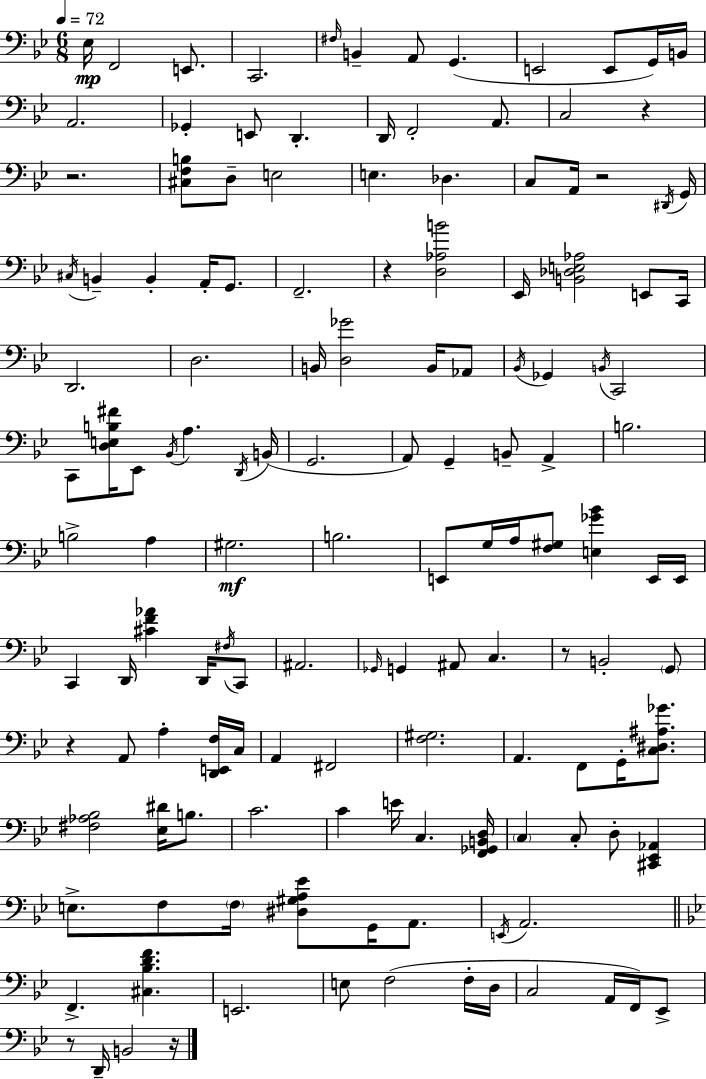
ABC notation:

X:1
T:
M:6/8
L:1/8
Q:1/4=72
K:Bb clef=bass
!mp!E,/2 F,,4 =E,,3/2 | C,,6 | {^F,/2} !tenuto!=B,,2 A,, (G,,3 | =E,,4 =E,, G,,/2) =B,,/2 |
A,,6 | ._G,,2 =E,, .D,,3 | D,,/2 .F,,4 A,,3/2 | C,4 z2 |
z6 | [^C,F,=B,] !tenuto!D, =E,4 | =E,3 _D,3 | C, A,,/2 z4 {/^D,,/2} G,,/2 |
{/^C,/2} !tenuto!=B,,2 .=B,,2 .A,,/2 G,,3/2 | !tenuto!F,,6 | z2 [D,_A,=B]4 | E,,/2 [=B,,_D,=E,_A,]4 =E,, C,,/2 |
D,,6 | D,6 | =B,,/2 [D,_G]4 =B,,/2 _A,, | {/B,,/2} _G,,2 {/=B,,/2} C,,4 |
C,, [D,=E,=B,^F]/2 _E,, {/_B,,/2} A,3 {/D,,/2} (=B,,/2 | G,,6 | A,,) !tenuto!G,,2 !tenuto!=B,, !accent!A,,2 | =B,6 |
!accent!=B,4 A,2 | !mf!^G,6 | =B,6 | =E,, G,/2 A,/2 [F,^G,] [=E,_GB]2 =E,,/2 =E,,/2 |
C,,2 D,,/2 [^CF_A]2 D,,/2 {/^F,/2} =C,, | ^A,,6 | {_G,,/2} =G,,2 ^A,, C,3 | z .=B,,4 G,, |
z2 A,, .A,2 [D,,=E,,F,]/2 C,/2 | A,,2 ^F,,4 | [F,^G,]6 | A,,3 F,, .G,,/2 [C,^D,^A,_G]3/2 |
[^F,_A,B,]4 [E,^D]/2 =B,3/2 | C6 | C2 =E/2 C,3 [F,,_G,,=B,,D,]/2 | C,2 .C, .D, [^C,,E,,_A,,]2 |
!accent!=E,3/2 F, F,/2 [^D,^G,A,_E] =G,,/2 A,,3/2 | {/=E,,/2} A,,6 ||
K:Bb clef=bass
!accent!F,,3 [^C,B,DF]3 | =E,,6 | =E, (F,4 .F,/2 D,/2 | C,4 A,,/2 F,,/2) !accent!E,, |
z !tenuto!D,,/2 =B,,4 z/2 |]